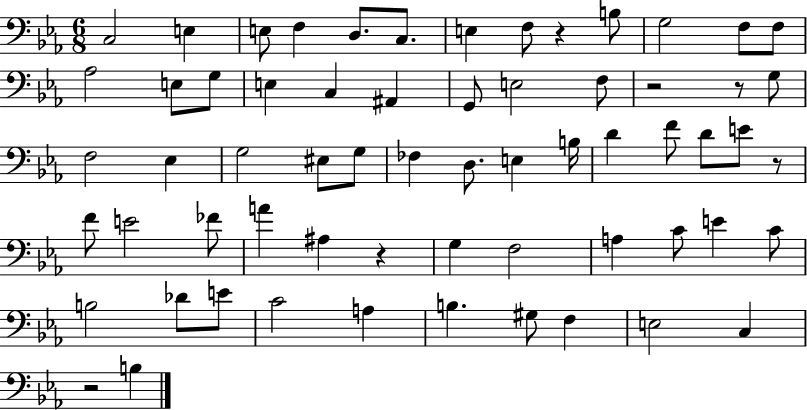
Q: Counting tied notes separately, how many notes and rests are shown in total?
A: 63